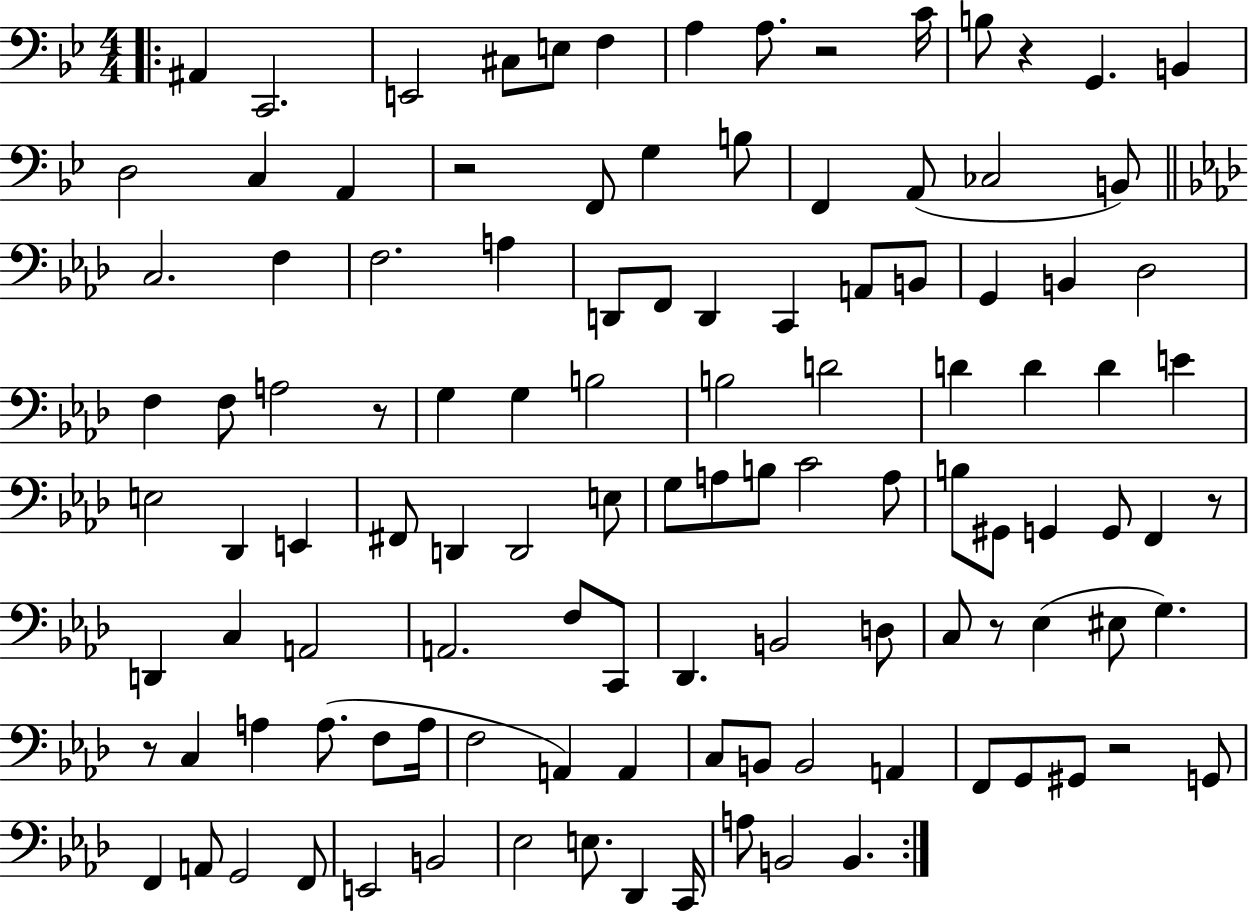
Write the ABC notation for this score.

X:1
T:
M:4/4
L:1/8
K:Bb clef=bass
|: ^A,,2 C,,6 | =E,,4 ^C, =E, F,2 | A,2 A,3/2 z4 C/2 | =B, z2 G,,3 =B,,2 |
D,4 C,2 A,,2 | z4 F,, G,2 =B, | F,,2 (A,, _C,4 =B,,) ||
K:Ab clef=bass
C,6 F,2 | F,6 =A,2 | =D,, F,, =D,,2 C,,2 =A,, =B,, | G,,2 =B,,2 D,4 |
F,2 F, =A,4 z | G,2 G,2 =B,4 | =B,4 =D4 | =D2 =D2 =D2 =E2 |
=E,4 D,,2 =E,,2 | ^F,, =D,,2 =D,,4 =E, | G, =A, =B, C4 =A, | =B, ^G,, =G,,2 =G,, F,,2 z |
=D,,2 C,2 =A,,4 | =A,,6 F, C,, | D,,3 =B,,4 =D, | C, z (E,2 ^E, G,3) |
z C,2 =A,2 (=A,3/2 F, =A,/2 | F,4 =A,,2) =A,,2 | C, =B,, =B,,4 =A,,2 | F,, G,, ^G,, z4 =G,, |
F,,2 =A,, G,,4 F,, | =E,,4 =B,,4 | E,4 =E,3/2 D,,2 C,,/2 | =A, =B,,4 =B,,3 :|